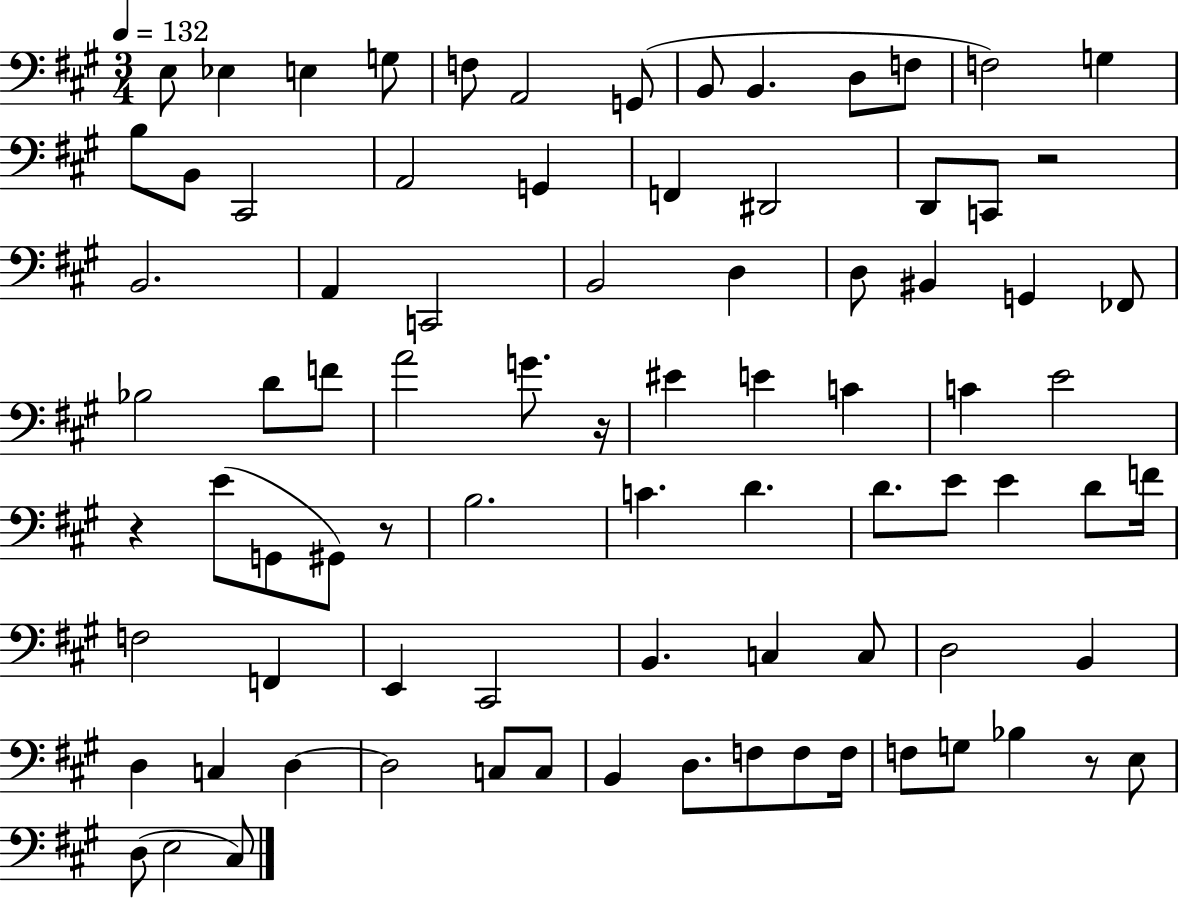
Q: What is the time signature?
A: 3/4